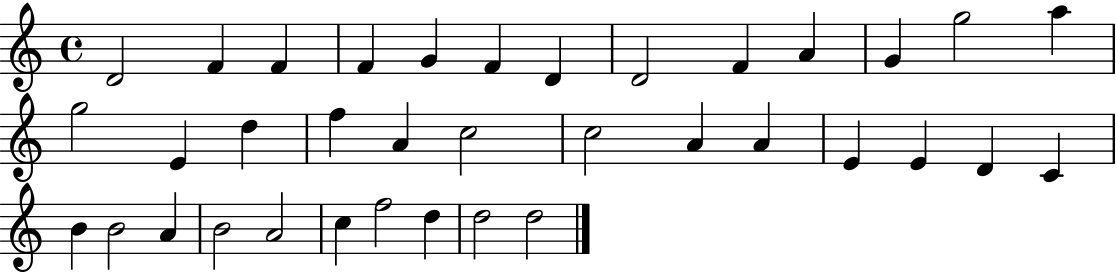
D4/h F4/q F4/q F4/q G4/q F4/q D4/q D4/h F4/q A4/q G4/q G5/h A5/q G5/h E4/q D5/q F5/q A4/q C5/h C5/h A4/q A4/q E4/q E4/q D4/q C4/q B4/q B4/h A4/q B4/h A4/h C5/q F5/h D5/q D5/h D5/h